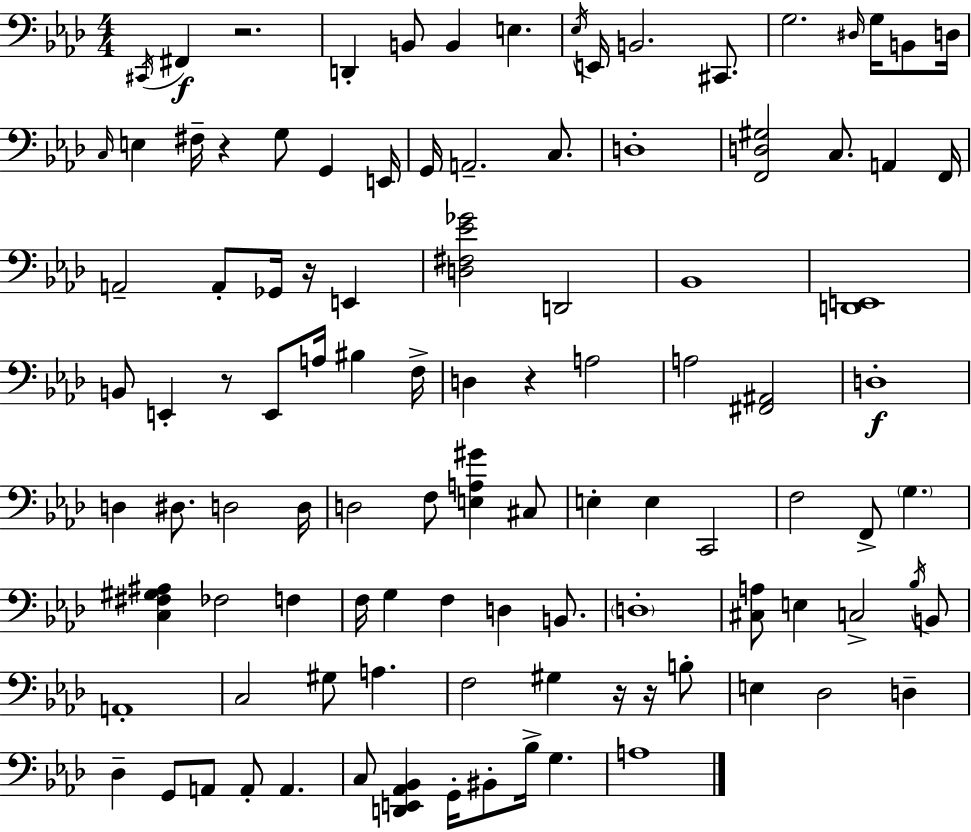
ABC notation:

X:1
T:
M:4/4
L:1/8
K:Ab clef=bass
{/^C,,/2} !f!^F,,2 z6 | .=D,,2 =B,, =B,,2 =E,3 | {/E,/2} =E,,/2 =B,,6 ^C,,3/2 | G,6 {^D,/2} G,/2 =B,, =D,/2 |
{C,/2} =E,2 !tenuto!^F,/2 z2 G, G,,2 =E,,/2 | G,,/2 !tenuto!=A,,6 C,3/2 | .=D,8 | [F,,=D,^G,]4 C,3/2 =A,,2 F,,/2 |
!tenuto!=A,,4 .=A,, _G,,/2 z/2 =E,,2 | [=D,^F,E_G]4 =D,,4 | B,,8 | [=D,,=E,,]8 |
=B,, .=E,,2 z =E,, =A,/2 ^B,2 !accent!F,/2 | =D,2 z2 =A,4 | =A,4 [^F,,^A,,]4 | !f!.=D,8 |
=D,2 ^D,3/2 =D,4 =D,/2 | =D,4 F, [=E,=A,^G]2 ^C, | .=E,2 =E,2 C,,4 | F,4 !accent!F,, G,3 |
[C,^F,^G,^A,]2 _F,4 =F,2 | F,/2 G,2 F,2 =D,2 =B,,3/2 | .=D,8 | [^C,=A,] =E,2 !accent!=C,4 {/B,/2} =B,, |
.=A,,8 | C,4 ^G, =A,3 | F,4 ^G,2 z/2 z/2 .=B, | =E,2 D,4 !tenuto!=D,2 |
!tenuto!D,2 G,, =A,, .=A,, =A,,3 | C, [=D,,=E,,A,,B,,]2 .G,,/2 .^B,, !accent!_B,/2 G,3 | =A,8 |]